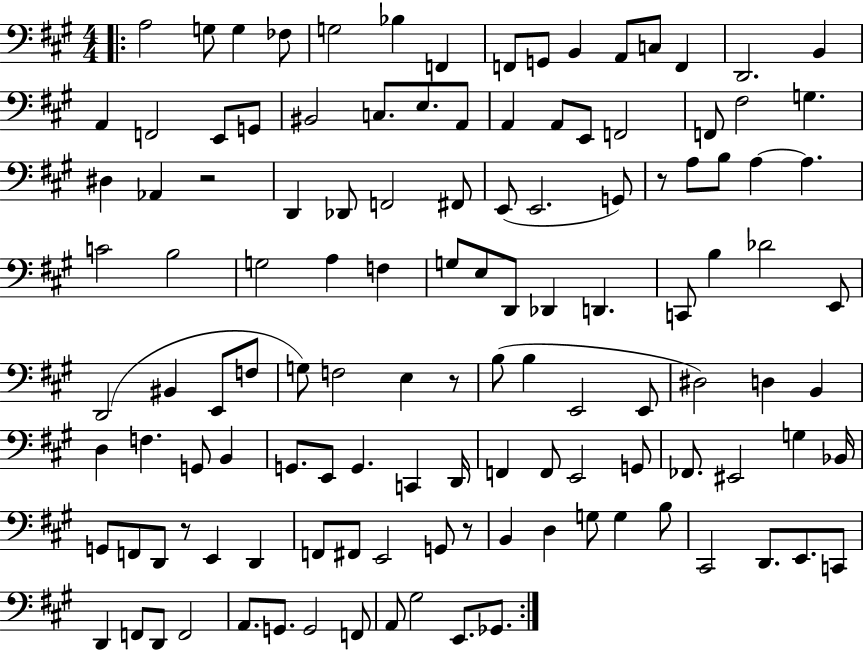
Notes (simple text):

A3/h G3/e G3/q Fb3/e G3/h Bb3/q F2/q F2/e G2/e B2/q A2/e C3/e F2/q D2/h. B2/q A2/q F2/h E2/e G2/e B#2/h C3/e. E3/e. A2/e A2/q A2/e E2/e F2/h F2/e F#3/h G3/q. D#3/q Ab2/q R/h D2/q Db2/e F2/h F#2/e E2/e E2/h. G2/e R/e A3/e B3/e A3/q A3/q. C4/h B3/h G3/h A3/q F3/q G3/e E3/e D2/e Db2/q D2/q. C2/e B3/q Db4/h E2/e D2/h B#2/q E2/e F3/e G3/e F3/h E3/q R/e B3/e B3/q E2/h E2/e D#3/h D3/q B2/q D3/q F3/q. G2/e B2/q G2/e. E2/e G2/q. C2/q D2/s F2/q F2/e E2/h G2/e Fb2/e. E#2/h G3/q Bb2/s G2/e F2/e D2/e R/e E2/q D2/q F2/e F#2/e E2/h G2/e R/e B2/q D3/q G3/e G3/q B3/e C#2/h D2/e. E2/e. C2/e D2/q F2/e D2/e F2/h A2/e. G2/e. G2/h F2/e A2/e G#3/h E2/e. Gb2/e.